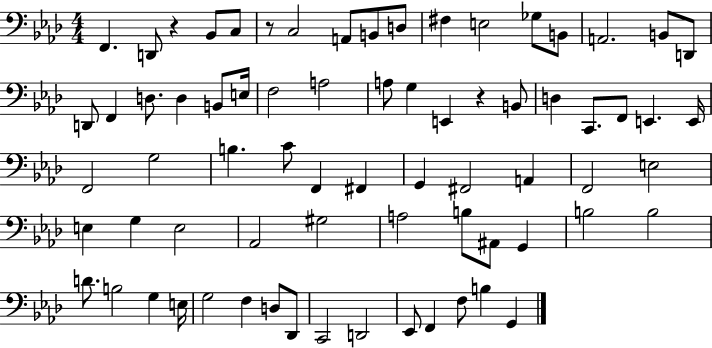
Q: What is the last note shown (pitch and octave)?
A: G2